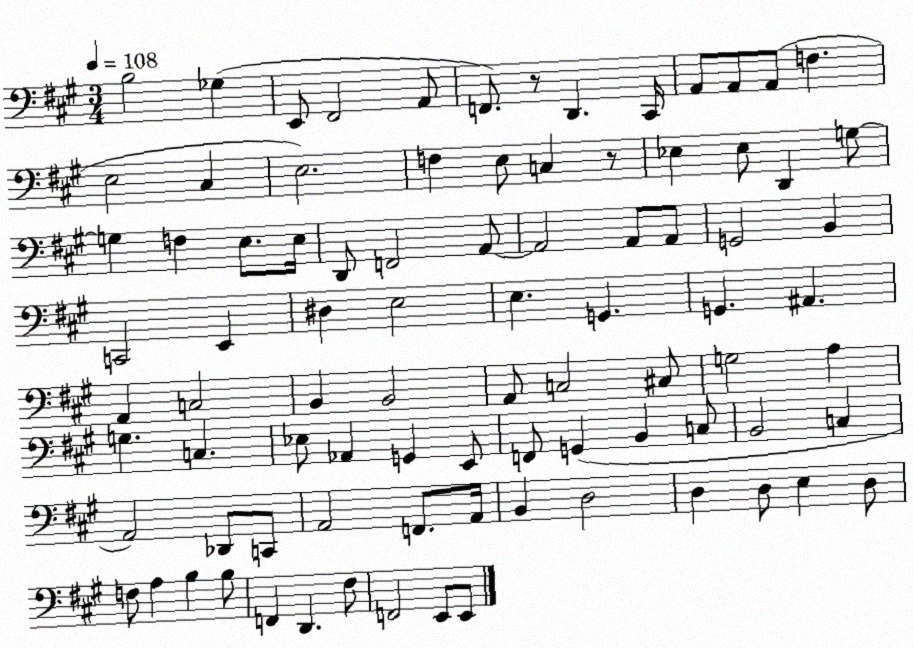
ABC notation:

X:1
T:
M:3/4
L:1/8
Q:1/4=108
K:A clef=bass
B,4 (_G,2 | E,, F,,4 A,, | =F,,3/2) z D,,3 C,,/2 | A,, A,, (A,, =F,3 |
E,4 C,2 | E,6) | =F,2 E, =C,2 z | _E,2 _E, D,,2 =G,- |
=G,2 =F,2 E,3/2 E,/2 | D,, =F,,4 A,,- | A,,4 A,, A,, | =G,,4 B,,2 |
=C,,4 E,,2 | ^D,2 E,4 | E,3 =G,,3 | =G,,3 ^A,,3 |
A,,2 =C,4 | B,,2 B,,4 | A,, =C,4 ^C, | =G,4 A,2 |
=G,3 =C,3 | _E, _A,,2 =G,,2 =E,, | =F,, (=G,,2 B,,2 =C, | B,,4 =C,2 |
A,,4) _D,, =C,, | A,,4 =F,,3/2 A,,/2 | B,,2 D,4 | D,2 D, E,2 D, |
=F, A,2 B,2 B, | =F,,2 D,,3 ^F, | =F,,4 E,, E,, |]